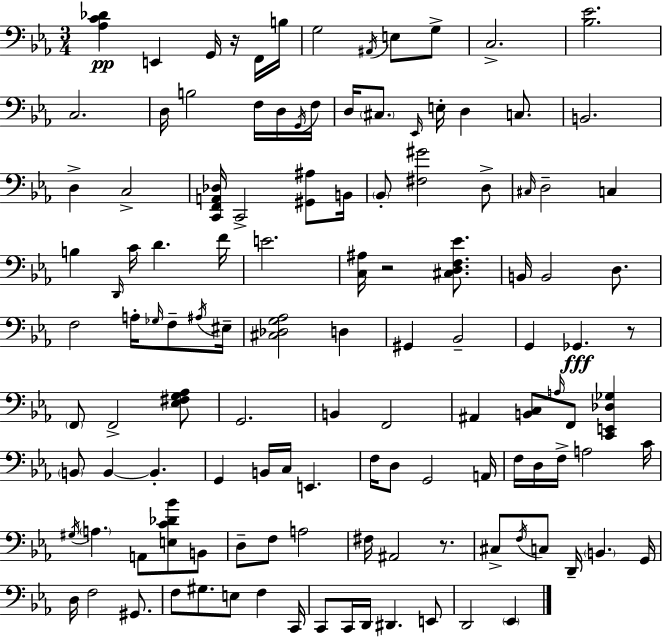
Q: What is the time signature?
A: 3/4